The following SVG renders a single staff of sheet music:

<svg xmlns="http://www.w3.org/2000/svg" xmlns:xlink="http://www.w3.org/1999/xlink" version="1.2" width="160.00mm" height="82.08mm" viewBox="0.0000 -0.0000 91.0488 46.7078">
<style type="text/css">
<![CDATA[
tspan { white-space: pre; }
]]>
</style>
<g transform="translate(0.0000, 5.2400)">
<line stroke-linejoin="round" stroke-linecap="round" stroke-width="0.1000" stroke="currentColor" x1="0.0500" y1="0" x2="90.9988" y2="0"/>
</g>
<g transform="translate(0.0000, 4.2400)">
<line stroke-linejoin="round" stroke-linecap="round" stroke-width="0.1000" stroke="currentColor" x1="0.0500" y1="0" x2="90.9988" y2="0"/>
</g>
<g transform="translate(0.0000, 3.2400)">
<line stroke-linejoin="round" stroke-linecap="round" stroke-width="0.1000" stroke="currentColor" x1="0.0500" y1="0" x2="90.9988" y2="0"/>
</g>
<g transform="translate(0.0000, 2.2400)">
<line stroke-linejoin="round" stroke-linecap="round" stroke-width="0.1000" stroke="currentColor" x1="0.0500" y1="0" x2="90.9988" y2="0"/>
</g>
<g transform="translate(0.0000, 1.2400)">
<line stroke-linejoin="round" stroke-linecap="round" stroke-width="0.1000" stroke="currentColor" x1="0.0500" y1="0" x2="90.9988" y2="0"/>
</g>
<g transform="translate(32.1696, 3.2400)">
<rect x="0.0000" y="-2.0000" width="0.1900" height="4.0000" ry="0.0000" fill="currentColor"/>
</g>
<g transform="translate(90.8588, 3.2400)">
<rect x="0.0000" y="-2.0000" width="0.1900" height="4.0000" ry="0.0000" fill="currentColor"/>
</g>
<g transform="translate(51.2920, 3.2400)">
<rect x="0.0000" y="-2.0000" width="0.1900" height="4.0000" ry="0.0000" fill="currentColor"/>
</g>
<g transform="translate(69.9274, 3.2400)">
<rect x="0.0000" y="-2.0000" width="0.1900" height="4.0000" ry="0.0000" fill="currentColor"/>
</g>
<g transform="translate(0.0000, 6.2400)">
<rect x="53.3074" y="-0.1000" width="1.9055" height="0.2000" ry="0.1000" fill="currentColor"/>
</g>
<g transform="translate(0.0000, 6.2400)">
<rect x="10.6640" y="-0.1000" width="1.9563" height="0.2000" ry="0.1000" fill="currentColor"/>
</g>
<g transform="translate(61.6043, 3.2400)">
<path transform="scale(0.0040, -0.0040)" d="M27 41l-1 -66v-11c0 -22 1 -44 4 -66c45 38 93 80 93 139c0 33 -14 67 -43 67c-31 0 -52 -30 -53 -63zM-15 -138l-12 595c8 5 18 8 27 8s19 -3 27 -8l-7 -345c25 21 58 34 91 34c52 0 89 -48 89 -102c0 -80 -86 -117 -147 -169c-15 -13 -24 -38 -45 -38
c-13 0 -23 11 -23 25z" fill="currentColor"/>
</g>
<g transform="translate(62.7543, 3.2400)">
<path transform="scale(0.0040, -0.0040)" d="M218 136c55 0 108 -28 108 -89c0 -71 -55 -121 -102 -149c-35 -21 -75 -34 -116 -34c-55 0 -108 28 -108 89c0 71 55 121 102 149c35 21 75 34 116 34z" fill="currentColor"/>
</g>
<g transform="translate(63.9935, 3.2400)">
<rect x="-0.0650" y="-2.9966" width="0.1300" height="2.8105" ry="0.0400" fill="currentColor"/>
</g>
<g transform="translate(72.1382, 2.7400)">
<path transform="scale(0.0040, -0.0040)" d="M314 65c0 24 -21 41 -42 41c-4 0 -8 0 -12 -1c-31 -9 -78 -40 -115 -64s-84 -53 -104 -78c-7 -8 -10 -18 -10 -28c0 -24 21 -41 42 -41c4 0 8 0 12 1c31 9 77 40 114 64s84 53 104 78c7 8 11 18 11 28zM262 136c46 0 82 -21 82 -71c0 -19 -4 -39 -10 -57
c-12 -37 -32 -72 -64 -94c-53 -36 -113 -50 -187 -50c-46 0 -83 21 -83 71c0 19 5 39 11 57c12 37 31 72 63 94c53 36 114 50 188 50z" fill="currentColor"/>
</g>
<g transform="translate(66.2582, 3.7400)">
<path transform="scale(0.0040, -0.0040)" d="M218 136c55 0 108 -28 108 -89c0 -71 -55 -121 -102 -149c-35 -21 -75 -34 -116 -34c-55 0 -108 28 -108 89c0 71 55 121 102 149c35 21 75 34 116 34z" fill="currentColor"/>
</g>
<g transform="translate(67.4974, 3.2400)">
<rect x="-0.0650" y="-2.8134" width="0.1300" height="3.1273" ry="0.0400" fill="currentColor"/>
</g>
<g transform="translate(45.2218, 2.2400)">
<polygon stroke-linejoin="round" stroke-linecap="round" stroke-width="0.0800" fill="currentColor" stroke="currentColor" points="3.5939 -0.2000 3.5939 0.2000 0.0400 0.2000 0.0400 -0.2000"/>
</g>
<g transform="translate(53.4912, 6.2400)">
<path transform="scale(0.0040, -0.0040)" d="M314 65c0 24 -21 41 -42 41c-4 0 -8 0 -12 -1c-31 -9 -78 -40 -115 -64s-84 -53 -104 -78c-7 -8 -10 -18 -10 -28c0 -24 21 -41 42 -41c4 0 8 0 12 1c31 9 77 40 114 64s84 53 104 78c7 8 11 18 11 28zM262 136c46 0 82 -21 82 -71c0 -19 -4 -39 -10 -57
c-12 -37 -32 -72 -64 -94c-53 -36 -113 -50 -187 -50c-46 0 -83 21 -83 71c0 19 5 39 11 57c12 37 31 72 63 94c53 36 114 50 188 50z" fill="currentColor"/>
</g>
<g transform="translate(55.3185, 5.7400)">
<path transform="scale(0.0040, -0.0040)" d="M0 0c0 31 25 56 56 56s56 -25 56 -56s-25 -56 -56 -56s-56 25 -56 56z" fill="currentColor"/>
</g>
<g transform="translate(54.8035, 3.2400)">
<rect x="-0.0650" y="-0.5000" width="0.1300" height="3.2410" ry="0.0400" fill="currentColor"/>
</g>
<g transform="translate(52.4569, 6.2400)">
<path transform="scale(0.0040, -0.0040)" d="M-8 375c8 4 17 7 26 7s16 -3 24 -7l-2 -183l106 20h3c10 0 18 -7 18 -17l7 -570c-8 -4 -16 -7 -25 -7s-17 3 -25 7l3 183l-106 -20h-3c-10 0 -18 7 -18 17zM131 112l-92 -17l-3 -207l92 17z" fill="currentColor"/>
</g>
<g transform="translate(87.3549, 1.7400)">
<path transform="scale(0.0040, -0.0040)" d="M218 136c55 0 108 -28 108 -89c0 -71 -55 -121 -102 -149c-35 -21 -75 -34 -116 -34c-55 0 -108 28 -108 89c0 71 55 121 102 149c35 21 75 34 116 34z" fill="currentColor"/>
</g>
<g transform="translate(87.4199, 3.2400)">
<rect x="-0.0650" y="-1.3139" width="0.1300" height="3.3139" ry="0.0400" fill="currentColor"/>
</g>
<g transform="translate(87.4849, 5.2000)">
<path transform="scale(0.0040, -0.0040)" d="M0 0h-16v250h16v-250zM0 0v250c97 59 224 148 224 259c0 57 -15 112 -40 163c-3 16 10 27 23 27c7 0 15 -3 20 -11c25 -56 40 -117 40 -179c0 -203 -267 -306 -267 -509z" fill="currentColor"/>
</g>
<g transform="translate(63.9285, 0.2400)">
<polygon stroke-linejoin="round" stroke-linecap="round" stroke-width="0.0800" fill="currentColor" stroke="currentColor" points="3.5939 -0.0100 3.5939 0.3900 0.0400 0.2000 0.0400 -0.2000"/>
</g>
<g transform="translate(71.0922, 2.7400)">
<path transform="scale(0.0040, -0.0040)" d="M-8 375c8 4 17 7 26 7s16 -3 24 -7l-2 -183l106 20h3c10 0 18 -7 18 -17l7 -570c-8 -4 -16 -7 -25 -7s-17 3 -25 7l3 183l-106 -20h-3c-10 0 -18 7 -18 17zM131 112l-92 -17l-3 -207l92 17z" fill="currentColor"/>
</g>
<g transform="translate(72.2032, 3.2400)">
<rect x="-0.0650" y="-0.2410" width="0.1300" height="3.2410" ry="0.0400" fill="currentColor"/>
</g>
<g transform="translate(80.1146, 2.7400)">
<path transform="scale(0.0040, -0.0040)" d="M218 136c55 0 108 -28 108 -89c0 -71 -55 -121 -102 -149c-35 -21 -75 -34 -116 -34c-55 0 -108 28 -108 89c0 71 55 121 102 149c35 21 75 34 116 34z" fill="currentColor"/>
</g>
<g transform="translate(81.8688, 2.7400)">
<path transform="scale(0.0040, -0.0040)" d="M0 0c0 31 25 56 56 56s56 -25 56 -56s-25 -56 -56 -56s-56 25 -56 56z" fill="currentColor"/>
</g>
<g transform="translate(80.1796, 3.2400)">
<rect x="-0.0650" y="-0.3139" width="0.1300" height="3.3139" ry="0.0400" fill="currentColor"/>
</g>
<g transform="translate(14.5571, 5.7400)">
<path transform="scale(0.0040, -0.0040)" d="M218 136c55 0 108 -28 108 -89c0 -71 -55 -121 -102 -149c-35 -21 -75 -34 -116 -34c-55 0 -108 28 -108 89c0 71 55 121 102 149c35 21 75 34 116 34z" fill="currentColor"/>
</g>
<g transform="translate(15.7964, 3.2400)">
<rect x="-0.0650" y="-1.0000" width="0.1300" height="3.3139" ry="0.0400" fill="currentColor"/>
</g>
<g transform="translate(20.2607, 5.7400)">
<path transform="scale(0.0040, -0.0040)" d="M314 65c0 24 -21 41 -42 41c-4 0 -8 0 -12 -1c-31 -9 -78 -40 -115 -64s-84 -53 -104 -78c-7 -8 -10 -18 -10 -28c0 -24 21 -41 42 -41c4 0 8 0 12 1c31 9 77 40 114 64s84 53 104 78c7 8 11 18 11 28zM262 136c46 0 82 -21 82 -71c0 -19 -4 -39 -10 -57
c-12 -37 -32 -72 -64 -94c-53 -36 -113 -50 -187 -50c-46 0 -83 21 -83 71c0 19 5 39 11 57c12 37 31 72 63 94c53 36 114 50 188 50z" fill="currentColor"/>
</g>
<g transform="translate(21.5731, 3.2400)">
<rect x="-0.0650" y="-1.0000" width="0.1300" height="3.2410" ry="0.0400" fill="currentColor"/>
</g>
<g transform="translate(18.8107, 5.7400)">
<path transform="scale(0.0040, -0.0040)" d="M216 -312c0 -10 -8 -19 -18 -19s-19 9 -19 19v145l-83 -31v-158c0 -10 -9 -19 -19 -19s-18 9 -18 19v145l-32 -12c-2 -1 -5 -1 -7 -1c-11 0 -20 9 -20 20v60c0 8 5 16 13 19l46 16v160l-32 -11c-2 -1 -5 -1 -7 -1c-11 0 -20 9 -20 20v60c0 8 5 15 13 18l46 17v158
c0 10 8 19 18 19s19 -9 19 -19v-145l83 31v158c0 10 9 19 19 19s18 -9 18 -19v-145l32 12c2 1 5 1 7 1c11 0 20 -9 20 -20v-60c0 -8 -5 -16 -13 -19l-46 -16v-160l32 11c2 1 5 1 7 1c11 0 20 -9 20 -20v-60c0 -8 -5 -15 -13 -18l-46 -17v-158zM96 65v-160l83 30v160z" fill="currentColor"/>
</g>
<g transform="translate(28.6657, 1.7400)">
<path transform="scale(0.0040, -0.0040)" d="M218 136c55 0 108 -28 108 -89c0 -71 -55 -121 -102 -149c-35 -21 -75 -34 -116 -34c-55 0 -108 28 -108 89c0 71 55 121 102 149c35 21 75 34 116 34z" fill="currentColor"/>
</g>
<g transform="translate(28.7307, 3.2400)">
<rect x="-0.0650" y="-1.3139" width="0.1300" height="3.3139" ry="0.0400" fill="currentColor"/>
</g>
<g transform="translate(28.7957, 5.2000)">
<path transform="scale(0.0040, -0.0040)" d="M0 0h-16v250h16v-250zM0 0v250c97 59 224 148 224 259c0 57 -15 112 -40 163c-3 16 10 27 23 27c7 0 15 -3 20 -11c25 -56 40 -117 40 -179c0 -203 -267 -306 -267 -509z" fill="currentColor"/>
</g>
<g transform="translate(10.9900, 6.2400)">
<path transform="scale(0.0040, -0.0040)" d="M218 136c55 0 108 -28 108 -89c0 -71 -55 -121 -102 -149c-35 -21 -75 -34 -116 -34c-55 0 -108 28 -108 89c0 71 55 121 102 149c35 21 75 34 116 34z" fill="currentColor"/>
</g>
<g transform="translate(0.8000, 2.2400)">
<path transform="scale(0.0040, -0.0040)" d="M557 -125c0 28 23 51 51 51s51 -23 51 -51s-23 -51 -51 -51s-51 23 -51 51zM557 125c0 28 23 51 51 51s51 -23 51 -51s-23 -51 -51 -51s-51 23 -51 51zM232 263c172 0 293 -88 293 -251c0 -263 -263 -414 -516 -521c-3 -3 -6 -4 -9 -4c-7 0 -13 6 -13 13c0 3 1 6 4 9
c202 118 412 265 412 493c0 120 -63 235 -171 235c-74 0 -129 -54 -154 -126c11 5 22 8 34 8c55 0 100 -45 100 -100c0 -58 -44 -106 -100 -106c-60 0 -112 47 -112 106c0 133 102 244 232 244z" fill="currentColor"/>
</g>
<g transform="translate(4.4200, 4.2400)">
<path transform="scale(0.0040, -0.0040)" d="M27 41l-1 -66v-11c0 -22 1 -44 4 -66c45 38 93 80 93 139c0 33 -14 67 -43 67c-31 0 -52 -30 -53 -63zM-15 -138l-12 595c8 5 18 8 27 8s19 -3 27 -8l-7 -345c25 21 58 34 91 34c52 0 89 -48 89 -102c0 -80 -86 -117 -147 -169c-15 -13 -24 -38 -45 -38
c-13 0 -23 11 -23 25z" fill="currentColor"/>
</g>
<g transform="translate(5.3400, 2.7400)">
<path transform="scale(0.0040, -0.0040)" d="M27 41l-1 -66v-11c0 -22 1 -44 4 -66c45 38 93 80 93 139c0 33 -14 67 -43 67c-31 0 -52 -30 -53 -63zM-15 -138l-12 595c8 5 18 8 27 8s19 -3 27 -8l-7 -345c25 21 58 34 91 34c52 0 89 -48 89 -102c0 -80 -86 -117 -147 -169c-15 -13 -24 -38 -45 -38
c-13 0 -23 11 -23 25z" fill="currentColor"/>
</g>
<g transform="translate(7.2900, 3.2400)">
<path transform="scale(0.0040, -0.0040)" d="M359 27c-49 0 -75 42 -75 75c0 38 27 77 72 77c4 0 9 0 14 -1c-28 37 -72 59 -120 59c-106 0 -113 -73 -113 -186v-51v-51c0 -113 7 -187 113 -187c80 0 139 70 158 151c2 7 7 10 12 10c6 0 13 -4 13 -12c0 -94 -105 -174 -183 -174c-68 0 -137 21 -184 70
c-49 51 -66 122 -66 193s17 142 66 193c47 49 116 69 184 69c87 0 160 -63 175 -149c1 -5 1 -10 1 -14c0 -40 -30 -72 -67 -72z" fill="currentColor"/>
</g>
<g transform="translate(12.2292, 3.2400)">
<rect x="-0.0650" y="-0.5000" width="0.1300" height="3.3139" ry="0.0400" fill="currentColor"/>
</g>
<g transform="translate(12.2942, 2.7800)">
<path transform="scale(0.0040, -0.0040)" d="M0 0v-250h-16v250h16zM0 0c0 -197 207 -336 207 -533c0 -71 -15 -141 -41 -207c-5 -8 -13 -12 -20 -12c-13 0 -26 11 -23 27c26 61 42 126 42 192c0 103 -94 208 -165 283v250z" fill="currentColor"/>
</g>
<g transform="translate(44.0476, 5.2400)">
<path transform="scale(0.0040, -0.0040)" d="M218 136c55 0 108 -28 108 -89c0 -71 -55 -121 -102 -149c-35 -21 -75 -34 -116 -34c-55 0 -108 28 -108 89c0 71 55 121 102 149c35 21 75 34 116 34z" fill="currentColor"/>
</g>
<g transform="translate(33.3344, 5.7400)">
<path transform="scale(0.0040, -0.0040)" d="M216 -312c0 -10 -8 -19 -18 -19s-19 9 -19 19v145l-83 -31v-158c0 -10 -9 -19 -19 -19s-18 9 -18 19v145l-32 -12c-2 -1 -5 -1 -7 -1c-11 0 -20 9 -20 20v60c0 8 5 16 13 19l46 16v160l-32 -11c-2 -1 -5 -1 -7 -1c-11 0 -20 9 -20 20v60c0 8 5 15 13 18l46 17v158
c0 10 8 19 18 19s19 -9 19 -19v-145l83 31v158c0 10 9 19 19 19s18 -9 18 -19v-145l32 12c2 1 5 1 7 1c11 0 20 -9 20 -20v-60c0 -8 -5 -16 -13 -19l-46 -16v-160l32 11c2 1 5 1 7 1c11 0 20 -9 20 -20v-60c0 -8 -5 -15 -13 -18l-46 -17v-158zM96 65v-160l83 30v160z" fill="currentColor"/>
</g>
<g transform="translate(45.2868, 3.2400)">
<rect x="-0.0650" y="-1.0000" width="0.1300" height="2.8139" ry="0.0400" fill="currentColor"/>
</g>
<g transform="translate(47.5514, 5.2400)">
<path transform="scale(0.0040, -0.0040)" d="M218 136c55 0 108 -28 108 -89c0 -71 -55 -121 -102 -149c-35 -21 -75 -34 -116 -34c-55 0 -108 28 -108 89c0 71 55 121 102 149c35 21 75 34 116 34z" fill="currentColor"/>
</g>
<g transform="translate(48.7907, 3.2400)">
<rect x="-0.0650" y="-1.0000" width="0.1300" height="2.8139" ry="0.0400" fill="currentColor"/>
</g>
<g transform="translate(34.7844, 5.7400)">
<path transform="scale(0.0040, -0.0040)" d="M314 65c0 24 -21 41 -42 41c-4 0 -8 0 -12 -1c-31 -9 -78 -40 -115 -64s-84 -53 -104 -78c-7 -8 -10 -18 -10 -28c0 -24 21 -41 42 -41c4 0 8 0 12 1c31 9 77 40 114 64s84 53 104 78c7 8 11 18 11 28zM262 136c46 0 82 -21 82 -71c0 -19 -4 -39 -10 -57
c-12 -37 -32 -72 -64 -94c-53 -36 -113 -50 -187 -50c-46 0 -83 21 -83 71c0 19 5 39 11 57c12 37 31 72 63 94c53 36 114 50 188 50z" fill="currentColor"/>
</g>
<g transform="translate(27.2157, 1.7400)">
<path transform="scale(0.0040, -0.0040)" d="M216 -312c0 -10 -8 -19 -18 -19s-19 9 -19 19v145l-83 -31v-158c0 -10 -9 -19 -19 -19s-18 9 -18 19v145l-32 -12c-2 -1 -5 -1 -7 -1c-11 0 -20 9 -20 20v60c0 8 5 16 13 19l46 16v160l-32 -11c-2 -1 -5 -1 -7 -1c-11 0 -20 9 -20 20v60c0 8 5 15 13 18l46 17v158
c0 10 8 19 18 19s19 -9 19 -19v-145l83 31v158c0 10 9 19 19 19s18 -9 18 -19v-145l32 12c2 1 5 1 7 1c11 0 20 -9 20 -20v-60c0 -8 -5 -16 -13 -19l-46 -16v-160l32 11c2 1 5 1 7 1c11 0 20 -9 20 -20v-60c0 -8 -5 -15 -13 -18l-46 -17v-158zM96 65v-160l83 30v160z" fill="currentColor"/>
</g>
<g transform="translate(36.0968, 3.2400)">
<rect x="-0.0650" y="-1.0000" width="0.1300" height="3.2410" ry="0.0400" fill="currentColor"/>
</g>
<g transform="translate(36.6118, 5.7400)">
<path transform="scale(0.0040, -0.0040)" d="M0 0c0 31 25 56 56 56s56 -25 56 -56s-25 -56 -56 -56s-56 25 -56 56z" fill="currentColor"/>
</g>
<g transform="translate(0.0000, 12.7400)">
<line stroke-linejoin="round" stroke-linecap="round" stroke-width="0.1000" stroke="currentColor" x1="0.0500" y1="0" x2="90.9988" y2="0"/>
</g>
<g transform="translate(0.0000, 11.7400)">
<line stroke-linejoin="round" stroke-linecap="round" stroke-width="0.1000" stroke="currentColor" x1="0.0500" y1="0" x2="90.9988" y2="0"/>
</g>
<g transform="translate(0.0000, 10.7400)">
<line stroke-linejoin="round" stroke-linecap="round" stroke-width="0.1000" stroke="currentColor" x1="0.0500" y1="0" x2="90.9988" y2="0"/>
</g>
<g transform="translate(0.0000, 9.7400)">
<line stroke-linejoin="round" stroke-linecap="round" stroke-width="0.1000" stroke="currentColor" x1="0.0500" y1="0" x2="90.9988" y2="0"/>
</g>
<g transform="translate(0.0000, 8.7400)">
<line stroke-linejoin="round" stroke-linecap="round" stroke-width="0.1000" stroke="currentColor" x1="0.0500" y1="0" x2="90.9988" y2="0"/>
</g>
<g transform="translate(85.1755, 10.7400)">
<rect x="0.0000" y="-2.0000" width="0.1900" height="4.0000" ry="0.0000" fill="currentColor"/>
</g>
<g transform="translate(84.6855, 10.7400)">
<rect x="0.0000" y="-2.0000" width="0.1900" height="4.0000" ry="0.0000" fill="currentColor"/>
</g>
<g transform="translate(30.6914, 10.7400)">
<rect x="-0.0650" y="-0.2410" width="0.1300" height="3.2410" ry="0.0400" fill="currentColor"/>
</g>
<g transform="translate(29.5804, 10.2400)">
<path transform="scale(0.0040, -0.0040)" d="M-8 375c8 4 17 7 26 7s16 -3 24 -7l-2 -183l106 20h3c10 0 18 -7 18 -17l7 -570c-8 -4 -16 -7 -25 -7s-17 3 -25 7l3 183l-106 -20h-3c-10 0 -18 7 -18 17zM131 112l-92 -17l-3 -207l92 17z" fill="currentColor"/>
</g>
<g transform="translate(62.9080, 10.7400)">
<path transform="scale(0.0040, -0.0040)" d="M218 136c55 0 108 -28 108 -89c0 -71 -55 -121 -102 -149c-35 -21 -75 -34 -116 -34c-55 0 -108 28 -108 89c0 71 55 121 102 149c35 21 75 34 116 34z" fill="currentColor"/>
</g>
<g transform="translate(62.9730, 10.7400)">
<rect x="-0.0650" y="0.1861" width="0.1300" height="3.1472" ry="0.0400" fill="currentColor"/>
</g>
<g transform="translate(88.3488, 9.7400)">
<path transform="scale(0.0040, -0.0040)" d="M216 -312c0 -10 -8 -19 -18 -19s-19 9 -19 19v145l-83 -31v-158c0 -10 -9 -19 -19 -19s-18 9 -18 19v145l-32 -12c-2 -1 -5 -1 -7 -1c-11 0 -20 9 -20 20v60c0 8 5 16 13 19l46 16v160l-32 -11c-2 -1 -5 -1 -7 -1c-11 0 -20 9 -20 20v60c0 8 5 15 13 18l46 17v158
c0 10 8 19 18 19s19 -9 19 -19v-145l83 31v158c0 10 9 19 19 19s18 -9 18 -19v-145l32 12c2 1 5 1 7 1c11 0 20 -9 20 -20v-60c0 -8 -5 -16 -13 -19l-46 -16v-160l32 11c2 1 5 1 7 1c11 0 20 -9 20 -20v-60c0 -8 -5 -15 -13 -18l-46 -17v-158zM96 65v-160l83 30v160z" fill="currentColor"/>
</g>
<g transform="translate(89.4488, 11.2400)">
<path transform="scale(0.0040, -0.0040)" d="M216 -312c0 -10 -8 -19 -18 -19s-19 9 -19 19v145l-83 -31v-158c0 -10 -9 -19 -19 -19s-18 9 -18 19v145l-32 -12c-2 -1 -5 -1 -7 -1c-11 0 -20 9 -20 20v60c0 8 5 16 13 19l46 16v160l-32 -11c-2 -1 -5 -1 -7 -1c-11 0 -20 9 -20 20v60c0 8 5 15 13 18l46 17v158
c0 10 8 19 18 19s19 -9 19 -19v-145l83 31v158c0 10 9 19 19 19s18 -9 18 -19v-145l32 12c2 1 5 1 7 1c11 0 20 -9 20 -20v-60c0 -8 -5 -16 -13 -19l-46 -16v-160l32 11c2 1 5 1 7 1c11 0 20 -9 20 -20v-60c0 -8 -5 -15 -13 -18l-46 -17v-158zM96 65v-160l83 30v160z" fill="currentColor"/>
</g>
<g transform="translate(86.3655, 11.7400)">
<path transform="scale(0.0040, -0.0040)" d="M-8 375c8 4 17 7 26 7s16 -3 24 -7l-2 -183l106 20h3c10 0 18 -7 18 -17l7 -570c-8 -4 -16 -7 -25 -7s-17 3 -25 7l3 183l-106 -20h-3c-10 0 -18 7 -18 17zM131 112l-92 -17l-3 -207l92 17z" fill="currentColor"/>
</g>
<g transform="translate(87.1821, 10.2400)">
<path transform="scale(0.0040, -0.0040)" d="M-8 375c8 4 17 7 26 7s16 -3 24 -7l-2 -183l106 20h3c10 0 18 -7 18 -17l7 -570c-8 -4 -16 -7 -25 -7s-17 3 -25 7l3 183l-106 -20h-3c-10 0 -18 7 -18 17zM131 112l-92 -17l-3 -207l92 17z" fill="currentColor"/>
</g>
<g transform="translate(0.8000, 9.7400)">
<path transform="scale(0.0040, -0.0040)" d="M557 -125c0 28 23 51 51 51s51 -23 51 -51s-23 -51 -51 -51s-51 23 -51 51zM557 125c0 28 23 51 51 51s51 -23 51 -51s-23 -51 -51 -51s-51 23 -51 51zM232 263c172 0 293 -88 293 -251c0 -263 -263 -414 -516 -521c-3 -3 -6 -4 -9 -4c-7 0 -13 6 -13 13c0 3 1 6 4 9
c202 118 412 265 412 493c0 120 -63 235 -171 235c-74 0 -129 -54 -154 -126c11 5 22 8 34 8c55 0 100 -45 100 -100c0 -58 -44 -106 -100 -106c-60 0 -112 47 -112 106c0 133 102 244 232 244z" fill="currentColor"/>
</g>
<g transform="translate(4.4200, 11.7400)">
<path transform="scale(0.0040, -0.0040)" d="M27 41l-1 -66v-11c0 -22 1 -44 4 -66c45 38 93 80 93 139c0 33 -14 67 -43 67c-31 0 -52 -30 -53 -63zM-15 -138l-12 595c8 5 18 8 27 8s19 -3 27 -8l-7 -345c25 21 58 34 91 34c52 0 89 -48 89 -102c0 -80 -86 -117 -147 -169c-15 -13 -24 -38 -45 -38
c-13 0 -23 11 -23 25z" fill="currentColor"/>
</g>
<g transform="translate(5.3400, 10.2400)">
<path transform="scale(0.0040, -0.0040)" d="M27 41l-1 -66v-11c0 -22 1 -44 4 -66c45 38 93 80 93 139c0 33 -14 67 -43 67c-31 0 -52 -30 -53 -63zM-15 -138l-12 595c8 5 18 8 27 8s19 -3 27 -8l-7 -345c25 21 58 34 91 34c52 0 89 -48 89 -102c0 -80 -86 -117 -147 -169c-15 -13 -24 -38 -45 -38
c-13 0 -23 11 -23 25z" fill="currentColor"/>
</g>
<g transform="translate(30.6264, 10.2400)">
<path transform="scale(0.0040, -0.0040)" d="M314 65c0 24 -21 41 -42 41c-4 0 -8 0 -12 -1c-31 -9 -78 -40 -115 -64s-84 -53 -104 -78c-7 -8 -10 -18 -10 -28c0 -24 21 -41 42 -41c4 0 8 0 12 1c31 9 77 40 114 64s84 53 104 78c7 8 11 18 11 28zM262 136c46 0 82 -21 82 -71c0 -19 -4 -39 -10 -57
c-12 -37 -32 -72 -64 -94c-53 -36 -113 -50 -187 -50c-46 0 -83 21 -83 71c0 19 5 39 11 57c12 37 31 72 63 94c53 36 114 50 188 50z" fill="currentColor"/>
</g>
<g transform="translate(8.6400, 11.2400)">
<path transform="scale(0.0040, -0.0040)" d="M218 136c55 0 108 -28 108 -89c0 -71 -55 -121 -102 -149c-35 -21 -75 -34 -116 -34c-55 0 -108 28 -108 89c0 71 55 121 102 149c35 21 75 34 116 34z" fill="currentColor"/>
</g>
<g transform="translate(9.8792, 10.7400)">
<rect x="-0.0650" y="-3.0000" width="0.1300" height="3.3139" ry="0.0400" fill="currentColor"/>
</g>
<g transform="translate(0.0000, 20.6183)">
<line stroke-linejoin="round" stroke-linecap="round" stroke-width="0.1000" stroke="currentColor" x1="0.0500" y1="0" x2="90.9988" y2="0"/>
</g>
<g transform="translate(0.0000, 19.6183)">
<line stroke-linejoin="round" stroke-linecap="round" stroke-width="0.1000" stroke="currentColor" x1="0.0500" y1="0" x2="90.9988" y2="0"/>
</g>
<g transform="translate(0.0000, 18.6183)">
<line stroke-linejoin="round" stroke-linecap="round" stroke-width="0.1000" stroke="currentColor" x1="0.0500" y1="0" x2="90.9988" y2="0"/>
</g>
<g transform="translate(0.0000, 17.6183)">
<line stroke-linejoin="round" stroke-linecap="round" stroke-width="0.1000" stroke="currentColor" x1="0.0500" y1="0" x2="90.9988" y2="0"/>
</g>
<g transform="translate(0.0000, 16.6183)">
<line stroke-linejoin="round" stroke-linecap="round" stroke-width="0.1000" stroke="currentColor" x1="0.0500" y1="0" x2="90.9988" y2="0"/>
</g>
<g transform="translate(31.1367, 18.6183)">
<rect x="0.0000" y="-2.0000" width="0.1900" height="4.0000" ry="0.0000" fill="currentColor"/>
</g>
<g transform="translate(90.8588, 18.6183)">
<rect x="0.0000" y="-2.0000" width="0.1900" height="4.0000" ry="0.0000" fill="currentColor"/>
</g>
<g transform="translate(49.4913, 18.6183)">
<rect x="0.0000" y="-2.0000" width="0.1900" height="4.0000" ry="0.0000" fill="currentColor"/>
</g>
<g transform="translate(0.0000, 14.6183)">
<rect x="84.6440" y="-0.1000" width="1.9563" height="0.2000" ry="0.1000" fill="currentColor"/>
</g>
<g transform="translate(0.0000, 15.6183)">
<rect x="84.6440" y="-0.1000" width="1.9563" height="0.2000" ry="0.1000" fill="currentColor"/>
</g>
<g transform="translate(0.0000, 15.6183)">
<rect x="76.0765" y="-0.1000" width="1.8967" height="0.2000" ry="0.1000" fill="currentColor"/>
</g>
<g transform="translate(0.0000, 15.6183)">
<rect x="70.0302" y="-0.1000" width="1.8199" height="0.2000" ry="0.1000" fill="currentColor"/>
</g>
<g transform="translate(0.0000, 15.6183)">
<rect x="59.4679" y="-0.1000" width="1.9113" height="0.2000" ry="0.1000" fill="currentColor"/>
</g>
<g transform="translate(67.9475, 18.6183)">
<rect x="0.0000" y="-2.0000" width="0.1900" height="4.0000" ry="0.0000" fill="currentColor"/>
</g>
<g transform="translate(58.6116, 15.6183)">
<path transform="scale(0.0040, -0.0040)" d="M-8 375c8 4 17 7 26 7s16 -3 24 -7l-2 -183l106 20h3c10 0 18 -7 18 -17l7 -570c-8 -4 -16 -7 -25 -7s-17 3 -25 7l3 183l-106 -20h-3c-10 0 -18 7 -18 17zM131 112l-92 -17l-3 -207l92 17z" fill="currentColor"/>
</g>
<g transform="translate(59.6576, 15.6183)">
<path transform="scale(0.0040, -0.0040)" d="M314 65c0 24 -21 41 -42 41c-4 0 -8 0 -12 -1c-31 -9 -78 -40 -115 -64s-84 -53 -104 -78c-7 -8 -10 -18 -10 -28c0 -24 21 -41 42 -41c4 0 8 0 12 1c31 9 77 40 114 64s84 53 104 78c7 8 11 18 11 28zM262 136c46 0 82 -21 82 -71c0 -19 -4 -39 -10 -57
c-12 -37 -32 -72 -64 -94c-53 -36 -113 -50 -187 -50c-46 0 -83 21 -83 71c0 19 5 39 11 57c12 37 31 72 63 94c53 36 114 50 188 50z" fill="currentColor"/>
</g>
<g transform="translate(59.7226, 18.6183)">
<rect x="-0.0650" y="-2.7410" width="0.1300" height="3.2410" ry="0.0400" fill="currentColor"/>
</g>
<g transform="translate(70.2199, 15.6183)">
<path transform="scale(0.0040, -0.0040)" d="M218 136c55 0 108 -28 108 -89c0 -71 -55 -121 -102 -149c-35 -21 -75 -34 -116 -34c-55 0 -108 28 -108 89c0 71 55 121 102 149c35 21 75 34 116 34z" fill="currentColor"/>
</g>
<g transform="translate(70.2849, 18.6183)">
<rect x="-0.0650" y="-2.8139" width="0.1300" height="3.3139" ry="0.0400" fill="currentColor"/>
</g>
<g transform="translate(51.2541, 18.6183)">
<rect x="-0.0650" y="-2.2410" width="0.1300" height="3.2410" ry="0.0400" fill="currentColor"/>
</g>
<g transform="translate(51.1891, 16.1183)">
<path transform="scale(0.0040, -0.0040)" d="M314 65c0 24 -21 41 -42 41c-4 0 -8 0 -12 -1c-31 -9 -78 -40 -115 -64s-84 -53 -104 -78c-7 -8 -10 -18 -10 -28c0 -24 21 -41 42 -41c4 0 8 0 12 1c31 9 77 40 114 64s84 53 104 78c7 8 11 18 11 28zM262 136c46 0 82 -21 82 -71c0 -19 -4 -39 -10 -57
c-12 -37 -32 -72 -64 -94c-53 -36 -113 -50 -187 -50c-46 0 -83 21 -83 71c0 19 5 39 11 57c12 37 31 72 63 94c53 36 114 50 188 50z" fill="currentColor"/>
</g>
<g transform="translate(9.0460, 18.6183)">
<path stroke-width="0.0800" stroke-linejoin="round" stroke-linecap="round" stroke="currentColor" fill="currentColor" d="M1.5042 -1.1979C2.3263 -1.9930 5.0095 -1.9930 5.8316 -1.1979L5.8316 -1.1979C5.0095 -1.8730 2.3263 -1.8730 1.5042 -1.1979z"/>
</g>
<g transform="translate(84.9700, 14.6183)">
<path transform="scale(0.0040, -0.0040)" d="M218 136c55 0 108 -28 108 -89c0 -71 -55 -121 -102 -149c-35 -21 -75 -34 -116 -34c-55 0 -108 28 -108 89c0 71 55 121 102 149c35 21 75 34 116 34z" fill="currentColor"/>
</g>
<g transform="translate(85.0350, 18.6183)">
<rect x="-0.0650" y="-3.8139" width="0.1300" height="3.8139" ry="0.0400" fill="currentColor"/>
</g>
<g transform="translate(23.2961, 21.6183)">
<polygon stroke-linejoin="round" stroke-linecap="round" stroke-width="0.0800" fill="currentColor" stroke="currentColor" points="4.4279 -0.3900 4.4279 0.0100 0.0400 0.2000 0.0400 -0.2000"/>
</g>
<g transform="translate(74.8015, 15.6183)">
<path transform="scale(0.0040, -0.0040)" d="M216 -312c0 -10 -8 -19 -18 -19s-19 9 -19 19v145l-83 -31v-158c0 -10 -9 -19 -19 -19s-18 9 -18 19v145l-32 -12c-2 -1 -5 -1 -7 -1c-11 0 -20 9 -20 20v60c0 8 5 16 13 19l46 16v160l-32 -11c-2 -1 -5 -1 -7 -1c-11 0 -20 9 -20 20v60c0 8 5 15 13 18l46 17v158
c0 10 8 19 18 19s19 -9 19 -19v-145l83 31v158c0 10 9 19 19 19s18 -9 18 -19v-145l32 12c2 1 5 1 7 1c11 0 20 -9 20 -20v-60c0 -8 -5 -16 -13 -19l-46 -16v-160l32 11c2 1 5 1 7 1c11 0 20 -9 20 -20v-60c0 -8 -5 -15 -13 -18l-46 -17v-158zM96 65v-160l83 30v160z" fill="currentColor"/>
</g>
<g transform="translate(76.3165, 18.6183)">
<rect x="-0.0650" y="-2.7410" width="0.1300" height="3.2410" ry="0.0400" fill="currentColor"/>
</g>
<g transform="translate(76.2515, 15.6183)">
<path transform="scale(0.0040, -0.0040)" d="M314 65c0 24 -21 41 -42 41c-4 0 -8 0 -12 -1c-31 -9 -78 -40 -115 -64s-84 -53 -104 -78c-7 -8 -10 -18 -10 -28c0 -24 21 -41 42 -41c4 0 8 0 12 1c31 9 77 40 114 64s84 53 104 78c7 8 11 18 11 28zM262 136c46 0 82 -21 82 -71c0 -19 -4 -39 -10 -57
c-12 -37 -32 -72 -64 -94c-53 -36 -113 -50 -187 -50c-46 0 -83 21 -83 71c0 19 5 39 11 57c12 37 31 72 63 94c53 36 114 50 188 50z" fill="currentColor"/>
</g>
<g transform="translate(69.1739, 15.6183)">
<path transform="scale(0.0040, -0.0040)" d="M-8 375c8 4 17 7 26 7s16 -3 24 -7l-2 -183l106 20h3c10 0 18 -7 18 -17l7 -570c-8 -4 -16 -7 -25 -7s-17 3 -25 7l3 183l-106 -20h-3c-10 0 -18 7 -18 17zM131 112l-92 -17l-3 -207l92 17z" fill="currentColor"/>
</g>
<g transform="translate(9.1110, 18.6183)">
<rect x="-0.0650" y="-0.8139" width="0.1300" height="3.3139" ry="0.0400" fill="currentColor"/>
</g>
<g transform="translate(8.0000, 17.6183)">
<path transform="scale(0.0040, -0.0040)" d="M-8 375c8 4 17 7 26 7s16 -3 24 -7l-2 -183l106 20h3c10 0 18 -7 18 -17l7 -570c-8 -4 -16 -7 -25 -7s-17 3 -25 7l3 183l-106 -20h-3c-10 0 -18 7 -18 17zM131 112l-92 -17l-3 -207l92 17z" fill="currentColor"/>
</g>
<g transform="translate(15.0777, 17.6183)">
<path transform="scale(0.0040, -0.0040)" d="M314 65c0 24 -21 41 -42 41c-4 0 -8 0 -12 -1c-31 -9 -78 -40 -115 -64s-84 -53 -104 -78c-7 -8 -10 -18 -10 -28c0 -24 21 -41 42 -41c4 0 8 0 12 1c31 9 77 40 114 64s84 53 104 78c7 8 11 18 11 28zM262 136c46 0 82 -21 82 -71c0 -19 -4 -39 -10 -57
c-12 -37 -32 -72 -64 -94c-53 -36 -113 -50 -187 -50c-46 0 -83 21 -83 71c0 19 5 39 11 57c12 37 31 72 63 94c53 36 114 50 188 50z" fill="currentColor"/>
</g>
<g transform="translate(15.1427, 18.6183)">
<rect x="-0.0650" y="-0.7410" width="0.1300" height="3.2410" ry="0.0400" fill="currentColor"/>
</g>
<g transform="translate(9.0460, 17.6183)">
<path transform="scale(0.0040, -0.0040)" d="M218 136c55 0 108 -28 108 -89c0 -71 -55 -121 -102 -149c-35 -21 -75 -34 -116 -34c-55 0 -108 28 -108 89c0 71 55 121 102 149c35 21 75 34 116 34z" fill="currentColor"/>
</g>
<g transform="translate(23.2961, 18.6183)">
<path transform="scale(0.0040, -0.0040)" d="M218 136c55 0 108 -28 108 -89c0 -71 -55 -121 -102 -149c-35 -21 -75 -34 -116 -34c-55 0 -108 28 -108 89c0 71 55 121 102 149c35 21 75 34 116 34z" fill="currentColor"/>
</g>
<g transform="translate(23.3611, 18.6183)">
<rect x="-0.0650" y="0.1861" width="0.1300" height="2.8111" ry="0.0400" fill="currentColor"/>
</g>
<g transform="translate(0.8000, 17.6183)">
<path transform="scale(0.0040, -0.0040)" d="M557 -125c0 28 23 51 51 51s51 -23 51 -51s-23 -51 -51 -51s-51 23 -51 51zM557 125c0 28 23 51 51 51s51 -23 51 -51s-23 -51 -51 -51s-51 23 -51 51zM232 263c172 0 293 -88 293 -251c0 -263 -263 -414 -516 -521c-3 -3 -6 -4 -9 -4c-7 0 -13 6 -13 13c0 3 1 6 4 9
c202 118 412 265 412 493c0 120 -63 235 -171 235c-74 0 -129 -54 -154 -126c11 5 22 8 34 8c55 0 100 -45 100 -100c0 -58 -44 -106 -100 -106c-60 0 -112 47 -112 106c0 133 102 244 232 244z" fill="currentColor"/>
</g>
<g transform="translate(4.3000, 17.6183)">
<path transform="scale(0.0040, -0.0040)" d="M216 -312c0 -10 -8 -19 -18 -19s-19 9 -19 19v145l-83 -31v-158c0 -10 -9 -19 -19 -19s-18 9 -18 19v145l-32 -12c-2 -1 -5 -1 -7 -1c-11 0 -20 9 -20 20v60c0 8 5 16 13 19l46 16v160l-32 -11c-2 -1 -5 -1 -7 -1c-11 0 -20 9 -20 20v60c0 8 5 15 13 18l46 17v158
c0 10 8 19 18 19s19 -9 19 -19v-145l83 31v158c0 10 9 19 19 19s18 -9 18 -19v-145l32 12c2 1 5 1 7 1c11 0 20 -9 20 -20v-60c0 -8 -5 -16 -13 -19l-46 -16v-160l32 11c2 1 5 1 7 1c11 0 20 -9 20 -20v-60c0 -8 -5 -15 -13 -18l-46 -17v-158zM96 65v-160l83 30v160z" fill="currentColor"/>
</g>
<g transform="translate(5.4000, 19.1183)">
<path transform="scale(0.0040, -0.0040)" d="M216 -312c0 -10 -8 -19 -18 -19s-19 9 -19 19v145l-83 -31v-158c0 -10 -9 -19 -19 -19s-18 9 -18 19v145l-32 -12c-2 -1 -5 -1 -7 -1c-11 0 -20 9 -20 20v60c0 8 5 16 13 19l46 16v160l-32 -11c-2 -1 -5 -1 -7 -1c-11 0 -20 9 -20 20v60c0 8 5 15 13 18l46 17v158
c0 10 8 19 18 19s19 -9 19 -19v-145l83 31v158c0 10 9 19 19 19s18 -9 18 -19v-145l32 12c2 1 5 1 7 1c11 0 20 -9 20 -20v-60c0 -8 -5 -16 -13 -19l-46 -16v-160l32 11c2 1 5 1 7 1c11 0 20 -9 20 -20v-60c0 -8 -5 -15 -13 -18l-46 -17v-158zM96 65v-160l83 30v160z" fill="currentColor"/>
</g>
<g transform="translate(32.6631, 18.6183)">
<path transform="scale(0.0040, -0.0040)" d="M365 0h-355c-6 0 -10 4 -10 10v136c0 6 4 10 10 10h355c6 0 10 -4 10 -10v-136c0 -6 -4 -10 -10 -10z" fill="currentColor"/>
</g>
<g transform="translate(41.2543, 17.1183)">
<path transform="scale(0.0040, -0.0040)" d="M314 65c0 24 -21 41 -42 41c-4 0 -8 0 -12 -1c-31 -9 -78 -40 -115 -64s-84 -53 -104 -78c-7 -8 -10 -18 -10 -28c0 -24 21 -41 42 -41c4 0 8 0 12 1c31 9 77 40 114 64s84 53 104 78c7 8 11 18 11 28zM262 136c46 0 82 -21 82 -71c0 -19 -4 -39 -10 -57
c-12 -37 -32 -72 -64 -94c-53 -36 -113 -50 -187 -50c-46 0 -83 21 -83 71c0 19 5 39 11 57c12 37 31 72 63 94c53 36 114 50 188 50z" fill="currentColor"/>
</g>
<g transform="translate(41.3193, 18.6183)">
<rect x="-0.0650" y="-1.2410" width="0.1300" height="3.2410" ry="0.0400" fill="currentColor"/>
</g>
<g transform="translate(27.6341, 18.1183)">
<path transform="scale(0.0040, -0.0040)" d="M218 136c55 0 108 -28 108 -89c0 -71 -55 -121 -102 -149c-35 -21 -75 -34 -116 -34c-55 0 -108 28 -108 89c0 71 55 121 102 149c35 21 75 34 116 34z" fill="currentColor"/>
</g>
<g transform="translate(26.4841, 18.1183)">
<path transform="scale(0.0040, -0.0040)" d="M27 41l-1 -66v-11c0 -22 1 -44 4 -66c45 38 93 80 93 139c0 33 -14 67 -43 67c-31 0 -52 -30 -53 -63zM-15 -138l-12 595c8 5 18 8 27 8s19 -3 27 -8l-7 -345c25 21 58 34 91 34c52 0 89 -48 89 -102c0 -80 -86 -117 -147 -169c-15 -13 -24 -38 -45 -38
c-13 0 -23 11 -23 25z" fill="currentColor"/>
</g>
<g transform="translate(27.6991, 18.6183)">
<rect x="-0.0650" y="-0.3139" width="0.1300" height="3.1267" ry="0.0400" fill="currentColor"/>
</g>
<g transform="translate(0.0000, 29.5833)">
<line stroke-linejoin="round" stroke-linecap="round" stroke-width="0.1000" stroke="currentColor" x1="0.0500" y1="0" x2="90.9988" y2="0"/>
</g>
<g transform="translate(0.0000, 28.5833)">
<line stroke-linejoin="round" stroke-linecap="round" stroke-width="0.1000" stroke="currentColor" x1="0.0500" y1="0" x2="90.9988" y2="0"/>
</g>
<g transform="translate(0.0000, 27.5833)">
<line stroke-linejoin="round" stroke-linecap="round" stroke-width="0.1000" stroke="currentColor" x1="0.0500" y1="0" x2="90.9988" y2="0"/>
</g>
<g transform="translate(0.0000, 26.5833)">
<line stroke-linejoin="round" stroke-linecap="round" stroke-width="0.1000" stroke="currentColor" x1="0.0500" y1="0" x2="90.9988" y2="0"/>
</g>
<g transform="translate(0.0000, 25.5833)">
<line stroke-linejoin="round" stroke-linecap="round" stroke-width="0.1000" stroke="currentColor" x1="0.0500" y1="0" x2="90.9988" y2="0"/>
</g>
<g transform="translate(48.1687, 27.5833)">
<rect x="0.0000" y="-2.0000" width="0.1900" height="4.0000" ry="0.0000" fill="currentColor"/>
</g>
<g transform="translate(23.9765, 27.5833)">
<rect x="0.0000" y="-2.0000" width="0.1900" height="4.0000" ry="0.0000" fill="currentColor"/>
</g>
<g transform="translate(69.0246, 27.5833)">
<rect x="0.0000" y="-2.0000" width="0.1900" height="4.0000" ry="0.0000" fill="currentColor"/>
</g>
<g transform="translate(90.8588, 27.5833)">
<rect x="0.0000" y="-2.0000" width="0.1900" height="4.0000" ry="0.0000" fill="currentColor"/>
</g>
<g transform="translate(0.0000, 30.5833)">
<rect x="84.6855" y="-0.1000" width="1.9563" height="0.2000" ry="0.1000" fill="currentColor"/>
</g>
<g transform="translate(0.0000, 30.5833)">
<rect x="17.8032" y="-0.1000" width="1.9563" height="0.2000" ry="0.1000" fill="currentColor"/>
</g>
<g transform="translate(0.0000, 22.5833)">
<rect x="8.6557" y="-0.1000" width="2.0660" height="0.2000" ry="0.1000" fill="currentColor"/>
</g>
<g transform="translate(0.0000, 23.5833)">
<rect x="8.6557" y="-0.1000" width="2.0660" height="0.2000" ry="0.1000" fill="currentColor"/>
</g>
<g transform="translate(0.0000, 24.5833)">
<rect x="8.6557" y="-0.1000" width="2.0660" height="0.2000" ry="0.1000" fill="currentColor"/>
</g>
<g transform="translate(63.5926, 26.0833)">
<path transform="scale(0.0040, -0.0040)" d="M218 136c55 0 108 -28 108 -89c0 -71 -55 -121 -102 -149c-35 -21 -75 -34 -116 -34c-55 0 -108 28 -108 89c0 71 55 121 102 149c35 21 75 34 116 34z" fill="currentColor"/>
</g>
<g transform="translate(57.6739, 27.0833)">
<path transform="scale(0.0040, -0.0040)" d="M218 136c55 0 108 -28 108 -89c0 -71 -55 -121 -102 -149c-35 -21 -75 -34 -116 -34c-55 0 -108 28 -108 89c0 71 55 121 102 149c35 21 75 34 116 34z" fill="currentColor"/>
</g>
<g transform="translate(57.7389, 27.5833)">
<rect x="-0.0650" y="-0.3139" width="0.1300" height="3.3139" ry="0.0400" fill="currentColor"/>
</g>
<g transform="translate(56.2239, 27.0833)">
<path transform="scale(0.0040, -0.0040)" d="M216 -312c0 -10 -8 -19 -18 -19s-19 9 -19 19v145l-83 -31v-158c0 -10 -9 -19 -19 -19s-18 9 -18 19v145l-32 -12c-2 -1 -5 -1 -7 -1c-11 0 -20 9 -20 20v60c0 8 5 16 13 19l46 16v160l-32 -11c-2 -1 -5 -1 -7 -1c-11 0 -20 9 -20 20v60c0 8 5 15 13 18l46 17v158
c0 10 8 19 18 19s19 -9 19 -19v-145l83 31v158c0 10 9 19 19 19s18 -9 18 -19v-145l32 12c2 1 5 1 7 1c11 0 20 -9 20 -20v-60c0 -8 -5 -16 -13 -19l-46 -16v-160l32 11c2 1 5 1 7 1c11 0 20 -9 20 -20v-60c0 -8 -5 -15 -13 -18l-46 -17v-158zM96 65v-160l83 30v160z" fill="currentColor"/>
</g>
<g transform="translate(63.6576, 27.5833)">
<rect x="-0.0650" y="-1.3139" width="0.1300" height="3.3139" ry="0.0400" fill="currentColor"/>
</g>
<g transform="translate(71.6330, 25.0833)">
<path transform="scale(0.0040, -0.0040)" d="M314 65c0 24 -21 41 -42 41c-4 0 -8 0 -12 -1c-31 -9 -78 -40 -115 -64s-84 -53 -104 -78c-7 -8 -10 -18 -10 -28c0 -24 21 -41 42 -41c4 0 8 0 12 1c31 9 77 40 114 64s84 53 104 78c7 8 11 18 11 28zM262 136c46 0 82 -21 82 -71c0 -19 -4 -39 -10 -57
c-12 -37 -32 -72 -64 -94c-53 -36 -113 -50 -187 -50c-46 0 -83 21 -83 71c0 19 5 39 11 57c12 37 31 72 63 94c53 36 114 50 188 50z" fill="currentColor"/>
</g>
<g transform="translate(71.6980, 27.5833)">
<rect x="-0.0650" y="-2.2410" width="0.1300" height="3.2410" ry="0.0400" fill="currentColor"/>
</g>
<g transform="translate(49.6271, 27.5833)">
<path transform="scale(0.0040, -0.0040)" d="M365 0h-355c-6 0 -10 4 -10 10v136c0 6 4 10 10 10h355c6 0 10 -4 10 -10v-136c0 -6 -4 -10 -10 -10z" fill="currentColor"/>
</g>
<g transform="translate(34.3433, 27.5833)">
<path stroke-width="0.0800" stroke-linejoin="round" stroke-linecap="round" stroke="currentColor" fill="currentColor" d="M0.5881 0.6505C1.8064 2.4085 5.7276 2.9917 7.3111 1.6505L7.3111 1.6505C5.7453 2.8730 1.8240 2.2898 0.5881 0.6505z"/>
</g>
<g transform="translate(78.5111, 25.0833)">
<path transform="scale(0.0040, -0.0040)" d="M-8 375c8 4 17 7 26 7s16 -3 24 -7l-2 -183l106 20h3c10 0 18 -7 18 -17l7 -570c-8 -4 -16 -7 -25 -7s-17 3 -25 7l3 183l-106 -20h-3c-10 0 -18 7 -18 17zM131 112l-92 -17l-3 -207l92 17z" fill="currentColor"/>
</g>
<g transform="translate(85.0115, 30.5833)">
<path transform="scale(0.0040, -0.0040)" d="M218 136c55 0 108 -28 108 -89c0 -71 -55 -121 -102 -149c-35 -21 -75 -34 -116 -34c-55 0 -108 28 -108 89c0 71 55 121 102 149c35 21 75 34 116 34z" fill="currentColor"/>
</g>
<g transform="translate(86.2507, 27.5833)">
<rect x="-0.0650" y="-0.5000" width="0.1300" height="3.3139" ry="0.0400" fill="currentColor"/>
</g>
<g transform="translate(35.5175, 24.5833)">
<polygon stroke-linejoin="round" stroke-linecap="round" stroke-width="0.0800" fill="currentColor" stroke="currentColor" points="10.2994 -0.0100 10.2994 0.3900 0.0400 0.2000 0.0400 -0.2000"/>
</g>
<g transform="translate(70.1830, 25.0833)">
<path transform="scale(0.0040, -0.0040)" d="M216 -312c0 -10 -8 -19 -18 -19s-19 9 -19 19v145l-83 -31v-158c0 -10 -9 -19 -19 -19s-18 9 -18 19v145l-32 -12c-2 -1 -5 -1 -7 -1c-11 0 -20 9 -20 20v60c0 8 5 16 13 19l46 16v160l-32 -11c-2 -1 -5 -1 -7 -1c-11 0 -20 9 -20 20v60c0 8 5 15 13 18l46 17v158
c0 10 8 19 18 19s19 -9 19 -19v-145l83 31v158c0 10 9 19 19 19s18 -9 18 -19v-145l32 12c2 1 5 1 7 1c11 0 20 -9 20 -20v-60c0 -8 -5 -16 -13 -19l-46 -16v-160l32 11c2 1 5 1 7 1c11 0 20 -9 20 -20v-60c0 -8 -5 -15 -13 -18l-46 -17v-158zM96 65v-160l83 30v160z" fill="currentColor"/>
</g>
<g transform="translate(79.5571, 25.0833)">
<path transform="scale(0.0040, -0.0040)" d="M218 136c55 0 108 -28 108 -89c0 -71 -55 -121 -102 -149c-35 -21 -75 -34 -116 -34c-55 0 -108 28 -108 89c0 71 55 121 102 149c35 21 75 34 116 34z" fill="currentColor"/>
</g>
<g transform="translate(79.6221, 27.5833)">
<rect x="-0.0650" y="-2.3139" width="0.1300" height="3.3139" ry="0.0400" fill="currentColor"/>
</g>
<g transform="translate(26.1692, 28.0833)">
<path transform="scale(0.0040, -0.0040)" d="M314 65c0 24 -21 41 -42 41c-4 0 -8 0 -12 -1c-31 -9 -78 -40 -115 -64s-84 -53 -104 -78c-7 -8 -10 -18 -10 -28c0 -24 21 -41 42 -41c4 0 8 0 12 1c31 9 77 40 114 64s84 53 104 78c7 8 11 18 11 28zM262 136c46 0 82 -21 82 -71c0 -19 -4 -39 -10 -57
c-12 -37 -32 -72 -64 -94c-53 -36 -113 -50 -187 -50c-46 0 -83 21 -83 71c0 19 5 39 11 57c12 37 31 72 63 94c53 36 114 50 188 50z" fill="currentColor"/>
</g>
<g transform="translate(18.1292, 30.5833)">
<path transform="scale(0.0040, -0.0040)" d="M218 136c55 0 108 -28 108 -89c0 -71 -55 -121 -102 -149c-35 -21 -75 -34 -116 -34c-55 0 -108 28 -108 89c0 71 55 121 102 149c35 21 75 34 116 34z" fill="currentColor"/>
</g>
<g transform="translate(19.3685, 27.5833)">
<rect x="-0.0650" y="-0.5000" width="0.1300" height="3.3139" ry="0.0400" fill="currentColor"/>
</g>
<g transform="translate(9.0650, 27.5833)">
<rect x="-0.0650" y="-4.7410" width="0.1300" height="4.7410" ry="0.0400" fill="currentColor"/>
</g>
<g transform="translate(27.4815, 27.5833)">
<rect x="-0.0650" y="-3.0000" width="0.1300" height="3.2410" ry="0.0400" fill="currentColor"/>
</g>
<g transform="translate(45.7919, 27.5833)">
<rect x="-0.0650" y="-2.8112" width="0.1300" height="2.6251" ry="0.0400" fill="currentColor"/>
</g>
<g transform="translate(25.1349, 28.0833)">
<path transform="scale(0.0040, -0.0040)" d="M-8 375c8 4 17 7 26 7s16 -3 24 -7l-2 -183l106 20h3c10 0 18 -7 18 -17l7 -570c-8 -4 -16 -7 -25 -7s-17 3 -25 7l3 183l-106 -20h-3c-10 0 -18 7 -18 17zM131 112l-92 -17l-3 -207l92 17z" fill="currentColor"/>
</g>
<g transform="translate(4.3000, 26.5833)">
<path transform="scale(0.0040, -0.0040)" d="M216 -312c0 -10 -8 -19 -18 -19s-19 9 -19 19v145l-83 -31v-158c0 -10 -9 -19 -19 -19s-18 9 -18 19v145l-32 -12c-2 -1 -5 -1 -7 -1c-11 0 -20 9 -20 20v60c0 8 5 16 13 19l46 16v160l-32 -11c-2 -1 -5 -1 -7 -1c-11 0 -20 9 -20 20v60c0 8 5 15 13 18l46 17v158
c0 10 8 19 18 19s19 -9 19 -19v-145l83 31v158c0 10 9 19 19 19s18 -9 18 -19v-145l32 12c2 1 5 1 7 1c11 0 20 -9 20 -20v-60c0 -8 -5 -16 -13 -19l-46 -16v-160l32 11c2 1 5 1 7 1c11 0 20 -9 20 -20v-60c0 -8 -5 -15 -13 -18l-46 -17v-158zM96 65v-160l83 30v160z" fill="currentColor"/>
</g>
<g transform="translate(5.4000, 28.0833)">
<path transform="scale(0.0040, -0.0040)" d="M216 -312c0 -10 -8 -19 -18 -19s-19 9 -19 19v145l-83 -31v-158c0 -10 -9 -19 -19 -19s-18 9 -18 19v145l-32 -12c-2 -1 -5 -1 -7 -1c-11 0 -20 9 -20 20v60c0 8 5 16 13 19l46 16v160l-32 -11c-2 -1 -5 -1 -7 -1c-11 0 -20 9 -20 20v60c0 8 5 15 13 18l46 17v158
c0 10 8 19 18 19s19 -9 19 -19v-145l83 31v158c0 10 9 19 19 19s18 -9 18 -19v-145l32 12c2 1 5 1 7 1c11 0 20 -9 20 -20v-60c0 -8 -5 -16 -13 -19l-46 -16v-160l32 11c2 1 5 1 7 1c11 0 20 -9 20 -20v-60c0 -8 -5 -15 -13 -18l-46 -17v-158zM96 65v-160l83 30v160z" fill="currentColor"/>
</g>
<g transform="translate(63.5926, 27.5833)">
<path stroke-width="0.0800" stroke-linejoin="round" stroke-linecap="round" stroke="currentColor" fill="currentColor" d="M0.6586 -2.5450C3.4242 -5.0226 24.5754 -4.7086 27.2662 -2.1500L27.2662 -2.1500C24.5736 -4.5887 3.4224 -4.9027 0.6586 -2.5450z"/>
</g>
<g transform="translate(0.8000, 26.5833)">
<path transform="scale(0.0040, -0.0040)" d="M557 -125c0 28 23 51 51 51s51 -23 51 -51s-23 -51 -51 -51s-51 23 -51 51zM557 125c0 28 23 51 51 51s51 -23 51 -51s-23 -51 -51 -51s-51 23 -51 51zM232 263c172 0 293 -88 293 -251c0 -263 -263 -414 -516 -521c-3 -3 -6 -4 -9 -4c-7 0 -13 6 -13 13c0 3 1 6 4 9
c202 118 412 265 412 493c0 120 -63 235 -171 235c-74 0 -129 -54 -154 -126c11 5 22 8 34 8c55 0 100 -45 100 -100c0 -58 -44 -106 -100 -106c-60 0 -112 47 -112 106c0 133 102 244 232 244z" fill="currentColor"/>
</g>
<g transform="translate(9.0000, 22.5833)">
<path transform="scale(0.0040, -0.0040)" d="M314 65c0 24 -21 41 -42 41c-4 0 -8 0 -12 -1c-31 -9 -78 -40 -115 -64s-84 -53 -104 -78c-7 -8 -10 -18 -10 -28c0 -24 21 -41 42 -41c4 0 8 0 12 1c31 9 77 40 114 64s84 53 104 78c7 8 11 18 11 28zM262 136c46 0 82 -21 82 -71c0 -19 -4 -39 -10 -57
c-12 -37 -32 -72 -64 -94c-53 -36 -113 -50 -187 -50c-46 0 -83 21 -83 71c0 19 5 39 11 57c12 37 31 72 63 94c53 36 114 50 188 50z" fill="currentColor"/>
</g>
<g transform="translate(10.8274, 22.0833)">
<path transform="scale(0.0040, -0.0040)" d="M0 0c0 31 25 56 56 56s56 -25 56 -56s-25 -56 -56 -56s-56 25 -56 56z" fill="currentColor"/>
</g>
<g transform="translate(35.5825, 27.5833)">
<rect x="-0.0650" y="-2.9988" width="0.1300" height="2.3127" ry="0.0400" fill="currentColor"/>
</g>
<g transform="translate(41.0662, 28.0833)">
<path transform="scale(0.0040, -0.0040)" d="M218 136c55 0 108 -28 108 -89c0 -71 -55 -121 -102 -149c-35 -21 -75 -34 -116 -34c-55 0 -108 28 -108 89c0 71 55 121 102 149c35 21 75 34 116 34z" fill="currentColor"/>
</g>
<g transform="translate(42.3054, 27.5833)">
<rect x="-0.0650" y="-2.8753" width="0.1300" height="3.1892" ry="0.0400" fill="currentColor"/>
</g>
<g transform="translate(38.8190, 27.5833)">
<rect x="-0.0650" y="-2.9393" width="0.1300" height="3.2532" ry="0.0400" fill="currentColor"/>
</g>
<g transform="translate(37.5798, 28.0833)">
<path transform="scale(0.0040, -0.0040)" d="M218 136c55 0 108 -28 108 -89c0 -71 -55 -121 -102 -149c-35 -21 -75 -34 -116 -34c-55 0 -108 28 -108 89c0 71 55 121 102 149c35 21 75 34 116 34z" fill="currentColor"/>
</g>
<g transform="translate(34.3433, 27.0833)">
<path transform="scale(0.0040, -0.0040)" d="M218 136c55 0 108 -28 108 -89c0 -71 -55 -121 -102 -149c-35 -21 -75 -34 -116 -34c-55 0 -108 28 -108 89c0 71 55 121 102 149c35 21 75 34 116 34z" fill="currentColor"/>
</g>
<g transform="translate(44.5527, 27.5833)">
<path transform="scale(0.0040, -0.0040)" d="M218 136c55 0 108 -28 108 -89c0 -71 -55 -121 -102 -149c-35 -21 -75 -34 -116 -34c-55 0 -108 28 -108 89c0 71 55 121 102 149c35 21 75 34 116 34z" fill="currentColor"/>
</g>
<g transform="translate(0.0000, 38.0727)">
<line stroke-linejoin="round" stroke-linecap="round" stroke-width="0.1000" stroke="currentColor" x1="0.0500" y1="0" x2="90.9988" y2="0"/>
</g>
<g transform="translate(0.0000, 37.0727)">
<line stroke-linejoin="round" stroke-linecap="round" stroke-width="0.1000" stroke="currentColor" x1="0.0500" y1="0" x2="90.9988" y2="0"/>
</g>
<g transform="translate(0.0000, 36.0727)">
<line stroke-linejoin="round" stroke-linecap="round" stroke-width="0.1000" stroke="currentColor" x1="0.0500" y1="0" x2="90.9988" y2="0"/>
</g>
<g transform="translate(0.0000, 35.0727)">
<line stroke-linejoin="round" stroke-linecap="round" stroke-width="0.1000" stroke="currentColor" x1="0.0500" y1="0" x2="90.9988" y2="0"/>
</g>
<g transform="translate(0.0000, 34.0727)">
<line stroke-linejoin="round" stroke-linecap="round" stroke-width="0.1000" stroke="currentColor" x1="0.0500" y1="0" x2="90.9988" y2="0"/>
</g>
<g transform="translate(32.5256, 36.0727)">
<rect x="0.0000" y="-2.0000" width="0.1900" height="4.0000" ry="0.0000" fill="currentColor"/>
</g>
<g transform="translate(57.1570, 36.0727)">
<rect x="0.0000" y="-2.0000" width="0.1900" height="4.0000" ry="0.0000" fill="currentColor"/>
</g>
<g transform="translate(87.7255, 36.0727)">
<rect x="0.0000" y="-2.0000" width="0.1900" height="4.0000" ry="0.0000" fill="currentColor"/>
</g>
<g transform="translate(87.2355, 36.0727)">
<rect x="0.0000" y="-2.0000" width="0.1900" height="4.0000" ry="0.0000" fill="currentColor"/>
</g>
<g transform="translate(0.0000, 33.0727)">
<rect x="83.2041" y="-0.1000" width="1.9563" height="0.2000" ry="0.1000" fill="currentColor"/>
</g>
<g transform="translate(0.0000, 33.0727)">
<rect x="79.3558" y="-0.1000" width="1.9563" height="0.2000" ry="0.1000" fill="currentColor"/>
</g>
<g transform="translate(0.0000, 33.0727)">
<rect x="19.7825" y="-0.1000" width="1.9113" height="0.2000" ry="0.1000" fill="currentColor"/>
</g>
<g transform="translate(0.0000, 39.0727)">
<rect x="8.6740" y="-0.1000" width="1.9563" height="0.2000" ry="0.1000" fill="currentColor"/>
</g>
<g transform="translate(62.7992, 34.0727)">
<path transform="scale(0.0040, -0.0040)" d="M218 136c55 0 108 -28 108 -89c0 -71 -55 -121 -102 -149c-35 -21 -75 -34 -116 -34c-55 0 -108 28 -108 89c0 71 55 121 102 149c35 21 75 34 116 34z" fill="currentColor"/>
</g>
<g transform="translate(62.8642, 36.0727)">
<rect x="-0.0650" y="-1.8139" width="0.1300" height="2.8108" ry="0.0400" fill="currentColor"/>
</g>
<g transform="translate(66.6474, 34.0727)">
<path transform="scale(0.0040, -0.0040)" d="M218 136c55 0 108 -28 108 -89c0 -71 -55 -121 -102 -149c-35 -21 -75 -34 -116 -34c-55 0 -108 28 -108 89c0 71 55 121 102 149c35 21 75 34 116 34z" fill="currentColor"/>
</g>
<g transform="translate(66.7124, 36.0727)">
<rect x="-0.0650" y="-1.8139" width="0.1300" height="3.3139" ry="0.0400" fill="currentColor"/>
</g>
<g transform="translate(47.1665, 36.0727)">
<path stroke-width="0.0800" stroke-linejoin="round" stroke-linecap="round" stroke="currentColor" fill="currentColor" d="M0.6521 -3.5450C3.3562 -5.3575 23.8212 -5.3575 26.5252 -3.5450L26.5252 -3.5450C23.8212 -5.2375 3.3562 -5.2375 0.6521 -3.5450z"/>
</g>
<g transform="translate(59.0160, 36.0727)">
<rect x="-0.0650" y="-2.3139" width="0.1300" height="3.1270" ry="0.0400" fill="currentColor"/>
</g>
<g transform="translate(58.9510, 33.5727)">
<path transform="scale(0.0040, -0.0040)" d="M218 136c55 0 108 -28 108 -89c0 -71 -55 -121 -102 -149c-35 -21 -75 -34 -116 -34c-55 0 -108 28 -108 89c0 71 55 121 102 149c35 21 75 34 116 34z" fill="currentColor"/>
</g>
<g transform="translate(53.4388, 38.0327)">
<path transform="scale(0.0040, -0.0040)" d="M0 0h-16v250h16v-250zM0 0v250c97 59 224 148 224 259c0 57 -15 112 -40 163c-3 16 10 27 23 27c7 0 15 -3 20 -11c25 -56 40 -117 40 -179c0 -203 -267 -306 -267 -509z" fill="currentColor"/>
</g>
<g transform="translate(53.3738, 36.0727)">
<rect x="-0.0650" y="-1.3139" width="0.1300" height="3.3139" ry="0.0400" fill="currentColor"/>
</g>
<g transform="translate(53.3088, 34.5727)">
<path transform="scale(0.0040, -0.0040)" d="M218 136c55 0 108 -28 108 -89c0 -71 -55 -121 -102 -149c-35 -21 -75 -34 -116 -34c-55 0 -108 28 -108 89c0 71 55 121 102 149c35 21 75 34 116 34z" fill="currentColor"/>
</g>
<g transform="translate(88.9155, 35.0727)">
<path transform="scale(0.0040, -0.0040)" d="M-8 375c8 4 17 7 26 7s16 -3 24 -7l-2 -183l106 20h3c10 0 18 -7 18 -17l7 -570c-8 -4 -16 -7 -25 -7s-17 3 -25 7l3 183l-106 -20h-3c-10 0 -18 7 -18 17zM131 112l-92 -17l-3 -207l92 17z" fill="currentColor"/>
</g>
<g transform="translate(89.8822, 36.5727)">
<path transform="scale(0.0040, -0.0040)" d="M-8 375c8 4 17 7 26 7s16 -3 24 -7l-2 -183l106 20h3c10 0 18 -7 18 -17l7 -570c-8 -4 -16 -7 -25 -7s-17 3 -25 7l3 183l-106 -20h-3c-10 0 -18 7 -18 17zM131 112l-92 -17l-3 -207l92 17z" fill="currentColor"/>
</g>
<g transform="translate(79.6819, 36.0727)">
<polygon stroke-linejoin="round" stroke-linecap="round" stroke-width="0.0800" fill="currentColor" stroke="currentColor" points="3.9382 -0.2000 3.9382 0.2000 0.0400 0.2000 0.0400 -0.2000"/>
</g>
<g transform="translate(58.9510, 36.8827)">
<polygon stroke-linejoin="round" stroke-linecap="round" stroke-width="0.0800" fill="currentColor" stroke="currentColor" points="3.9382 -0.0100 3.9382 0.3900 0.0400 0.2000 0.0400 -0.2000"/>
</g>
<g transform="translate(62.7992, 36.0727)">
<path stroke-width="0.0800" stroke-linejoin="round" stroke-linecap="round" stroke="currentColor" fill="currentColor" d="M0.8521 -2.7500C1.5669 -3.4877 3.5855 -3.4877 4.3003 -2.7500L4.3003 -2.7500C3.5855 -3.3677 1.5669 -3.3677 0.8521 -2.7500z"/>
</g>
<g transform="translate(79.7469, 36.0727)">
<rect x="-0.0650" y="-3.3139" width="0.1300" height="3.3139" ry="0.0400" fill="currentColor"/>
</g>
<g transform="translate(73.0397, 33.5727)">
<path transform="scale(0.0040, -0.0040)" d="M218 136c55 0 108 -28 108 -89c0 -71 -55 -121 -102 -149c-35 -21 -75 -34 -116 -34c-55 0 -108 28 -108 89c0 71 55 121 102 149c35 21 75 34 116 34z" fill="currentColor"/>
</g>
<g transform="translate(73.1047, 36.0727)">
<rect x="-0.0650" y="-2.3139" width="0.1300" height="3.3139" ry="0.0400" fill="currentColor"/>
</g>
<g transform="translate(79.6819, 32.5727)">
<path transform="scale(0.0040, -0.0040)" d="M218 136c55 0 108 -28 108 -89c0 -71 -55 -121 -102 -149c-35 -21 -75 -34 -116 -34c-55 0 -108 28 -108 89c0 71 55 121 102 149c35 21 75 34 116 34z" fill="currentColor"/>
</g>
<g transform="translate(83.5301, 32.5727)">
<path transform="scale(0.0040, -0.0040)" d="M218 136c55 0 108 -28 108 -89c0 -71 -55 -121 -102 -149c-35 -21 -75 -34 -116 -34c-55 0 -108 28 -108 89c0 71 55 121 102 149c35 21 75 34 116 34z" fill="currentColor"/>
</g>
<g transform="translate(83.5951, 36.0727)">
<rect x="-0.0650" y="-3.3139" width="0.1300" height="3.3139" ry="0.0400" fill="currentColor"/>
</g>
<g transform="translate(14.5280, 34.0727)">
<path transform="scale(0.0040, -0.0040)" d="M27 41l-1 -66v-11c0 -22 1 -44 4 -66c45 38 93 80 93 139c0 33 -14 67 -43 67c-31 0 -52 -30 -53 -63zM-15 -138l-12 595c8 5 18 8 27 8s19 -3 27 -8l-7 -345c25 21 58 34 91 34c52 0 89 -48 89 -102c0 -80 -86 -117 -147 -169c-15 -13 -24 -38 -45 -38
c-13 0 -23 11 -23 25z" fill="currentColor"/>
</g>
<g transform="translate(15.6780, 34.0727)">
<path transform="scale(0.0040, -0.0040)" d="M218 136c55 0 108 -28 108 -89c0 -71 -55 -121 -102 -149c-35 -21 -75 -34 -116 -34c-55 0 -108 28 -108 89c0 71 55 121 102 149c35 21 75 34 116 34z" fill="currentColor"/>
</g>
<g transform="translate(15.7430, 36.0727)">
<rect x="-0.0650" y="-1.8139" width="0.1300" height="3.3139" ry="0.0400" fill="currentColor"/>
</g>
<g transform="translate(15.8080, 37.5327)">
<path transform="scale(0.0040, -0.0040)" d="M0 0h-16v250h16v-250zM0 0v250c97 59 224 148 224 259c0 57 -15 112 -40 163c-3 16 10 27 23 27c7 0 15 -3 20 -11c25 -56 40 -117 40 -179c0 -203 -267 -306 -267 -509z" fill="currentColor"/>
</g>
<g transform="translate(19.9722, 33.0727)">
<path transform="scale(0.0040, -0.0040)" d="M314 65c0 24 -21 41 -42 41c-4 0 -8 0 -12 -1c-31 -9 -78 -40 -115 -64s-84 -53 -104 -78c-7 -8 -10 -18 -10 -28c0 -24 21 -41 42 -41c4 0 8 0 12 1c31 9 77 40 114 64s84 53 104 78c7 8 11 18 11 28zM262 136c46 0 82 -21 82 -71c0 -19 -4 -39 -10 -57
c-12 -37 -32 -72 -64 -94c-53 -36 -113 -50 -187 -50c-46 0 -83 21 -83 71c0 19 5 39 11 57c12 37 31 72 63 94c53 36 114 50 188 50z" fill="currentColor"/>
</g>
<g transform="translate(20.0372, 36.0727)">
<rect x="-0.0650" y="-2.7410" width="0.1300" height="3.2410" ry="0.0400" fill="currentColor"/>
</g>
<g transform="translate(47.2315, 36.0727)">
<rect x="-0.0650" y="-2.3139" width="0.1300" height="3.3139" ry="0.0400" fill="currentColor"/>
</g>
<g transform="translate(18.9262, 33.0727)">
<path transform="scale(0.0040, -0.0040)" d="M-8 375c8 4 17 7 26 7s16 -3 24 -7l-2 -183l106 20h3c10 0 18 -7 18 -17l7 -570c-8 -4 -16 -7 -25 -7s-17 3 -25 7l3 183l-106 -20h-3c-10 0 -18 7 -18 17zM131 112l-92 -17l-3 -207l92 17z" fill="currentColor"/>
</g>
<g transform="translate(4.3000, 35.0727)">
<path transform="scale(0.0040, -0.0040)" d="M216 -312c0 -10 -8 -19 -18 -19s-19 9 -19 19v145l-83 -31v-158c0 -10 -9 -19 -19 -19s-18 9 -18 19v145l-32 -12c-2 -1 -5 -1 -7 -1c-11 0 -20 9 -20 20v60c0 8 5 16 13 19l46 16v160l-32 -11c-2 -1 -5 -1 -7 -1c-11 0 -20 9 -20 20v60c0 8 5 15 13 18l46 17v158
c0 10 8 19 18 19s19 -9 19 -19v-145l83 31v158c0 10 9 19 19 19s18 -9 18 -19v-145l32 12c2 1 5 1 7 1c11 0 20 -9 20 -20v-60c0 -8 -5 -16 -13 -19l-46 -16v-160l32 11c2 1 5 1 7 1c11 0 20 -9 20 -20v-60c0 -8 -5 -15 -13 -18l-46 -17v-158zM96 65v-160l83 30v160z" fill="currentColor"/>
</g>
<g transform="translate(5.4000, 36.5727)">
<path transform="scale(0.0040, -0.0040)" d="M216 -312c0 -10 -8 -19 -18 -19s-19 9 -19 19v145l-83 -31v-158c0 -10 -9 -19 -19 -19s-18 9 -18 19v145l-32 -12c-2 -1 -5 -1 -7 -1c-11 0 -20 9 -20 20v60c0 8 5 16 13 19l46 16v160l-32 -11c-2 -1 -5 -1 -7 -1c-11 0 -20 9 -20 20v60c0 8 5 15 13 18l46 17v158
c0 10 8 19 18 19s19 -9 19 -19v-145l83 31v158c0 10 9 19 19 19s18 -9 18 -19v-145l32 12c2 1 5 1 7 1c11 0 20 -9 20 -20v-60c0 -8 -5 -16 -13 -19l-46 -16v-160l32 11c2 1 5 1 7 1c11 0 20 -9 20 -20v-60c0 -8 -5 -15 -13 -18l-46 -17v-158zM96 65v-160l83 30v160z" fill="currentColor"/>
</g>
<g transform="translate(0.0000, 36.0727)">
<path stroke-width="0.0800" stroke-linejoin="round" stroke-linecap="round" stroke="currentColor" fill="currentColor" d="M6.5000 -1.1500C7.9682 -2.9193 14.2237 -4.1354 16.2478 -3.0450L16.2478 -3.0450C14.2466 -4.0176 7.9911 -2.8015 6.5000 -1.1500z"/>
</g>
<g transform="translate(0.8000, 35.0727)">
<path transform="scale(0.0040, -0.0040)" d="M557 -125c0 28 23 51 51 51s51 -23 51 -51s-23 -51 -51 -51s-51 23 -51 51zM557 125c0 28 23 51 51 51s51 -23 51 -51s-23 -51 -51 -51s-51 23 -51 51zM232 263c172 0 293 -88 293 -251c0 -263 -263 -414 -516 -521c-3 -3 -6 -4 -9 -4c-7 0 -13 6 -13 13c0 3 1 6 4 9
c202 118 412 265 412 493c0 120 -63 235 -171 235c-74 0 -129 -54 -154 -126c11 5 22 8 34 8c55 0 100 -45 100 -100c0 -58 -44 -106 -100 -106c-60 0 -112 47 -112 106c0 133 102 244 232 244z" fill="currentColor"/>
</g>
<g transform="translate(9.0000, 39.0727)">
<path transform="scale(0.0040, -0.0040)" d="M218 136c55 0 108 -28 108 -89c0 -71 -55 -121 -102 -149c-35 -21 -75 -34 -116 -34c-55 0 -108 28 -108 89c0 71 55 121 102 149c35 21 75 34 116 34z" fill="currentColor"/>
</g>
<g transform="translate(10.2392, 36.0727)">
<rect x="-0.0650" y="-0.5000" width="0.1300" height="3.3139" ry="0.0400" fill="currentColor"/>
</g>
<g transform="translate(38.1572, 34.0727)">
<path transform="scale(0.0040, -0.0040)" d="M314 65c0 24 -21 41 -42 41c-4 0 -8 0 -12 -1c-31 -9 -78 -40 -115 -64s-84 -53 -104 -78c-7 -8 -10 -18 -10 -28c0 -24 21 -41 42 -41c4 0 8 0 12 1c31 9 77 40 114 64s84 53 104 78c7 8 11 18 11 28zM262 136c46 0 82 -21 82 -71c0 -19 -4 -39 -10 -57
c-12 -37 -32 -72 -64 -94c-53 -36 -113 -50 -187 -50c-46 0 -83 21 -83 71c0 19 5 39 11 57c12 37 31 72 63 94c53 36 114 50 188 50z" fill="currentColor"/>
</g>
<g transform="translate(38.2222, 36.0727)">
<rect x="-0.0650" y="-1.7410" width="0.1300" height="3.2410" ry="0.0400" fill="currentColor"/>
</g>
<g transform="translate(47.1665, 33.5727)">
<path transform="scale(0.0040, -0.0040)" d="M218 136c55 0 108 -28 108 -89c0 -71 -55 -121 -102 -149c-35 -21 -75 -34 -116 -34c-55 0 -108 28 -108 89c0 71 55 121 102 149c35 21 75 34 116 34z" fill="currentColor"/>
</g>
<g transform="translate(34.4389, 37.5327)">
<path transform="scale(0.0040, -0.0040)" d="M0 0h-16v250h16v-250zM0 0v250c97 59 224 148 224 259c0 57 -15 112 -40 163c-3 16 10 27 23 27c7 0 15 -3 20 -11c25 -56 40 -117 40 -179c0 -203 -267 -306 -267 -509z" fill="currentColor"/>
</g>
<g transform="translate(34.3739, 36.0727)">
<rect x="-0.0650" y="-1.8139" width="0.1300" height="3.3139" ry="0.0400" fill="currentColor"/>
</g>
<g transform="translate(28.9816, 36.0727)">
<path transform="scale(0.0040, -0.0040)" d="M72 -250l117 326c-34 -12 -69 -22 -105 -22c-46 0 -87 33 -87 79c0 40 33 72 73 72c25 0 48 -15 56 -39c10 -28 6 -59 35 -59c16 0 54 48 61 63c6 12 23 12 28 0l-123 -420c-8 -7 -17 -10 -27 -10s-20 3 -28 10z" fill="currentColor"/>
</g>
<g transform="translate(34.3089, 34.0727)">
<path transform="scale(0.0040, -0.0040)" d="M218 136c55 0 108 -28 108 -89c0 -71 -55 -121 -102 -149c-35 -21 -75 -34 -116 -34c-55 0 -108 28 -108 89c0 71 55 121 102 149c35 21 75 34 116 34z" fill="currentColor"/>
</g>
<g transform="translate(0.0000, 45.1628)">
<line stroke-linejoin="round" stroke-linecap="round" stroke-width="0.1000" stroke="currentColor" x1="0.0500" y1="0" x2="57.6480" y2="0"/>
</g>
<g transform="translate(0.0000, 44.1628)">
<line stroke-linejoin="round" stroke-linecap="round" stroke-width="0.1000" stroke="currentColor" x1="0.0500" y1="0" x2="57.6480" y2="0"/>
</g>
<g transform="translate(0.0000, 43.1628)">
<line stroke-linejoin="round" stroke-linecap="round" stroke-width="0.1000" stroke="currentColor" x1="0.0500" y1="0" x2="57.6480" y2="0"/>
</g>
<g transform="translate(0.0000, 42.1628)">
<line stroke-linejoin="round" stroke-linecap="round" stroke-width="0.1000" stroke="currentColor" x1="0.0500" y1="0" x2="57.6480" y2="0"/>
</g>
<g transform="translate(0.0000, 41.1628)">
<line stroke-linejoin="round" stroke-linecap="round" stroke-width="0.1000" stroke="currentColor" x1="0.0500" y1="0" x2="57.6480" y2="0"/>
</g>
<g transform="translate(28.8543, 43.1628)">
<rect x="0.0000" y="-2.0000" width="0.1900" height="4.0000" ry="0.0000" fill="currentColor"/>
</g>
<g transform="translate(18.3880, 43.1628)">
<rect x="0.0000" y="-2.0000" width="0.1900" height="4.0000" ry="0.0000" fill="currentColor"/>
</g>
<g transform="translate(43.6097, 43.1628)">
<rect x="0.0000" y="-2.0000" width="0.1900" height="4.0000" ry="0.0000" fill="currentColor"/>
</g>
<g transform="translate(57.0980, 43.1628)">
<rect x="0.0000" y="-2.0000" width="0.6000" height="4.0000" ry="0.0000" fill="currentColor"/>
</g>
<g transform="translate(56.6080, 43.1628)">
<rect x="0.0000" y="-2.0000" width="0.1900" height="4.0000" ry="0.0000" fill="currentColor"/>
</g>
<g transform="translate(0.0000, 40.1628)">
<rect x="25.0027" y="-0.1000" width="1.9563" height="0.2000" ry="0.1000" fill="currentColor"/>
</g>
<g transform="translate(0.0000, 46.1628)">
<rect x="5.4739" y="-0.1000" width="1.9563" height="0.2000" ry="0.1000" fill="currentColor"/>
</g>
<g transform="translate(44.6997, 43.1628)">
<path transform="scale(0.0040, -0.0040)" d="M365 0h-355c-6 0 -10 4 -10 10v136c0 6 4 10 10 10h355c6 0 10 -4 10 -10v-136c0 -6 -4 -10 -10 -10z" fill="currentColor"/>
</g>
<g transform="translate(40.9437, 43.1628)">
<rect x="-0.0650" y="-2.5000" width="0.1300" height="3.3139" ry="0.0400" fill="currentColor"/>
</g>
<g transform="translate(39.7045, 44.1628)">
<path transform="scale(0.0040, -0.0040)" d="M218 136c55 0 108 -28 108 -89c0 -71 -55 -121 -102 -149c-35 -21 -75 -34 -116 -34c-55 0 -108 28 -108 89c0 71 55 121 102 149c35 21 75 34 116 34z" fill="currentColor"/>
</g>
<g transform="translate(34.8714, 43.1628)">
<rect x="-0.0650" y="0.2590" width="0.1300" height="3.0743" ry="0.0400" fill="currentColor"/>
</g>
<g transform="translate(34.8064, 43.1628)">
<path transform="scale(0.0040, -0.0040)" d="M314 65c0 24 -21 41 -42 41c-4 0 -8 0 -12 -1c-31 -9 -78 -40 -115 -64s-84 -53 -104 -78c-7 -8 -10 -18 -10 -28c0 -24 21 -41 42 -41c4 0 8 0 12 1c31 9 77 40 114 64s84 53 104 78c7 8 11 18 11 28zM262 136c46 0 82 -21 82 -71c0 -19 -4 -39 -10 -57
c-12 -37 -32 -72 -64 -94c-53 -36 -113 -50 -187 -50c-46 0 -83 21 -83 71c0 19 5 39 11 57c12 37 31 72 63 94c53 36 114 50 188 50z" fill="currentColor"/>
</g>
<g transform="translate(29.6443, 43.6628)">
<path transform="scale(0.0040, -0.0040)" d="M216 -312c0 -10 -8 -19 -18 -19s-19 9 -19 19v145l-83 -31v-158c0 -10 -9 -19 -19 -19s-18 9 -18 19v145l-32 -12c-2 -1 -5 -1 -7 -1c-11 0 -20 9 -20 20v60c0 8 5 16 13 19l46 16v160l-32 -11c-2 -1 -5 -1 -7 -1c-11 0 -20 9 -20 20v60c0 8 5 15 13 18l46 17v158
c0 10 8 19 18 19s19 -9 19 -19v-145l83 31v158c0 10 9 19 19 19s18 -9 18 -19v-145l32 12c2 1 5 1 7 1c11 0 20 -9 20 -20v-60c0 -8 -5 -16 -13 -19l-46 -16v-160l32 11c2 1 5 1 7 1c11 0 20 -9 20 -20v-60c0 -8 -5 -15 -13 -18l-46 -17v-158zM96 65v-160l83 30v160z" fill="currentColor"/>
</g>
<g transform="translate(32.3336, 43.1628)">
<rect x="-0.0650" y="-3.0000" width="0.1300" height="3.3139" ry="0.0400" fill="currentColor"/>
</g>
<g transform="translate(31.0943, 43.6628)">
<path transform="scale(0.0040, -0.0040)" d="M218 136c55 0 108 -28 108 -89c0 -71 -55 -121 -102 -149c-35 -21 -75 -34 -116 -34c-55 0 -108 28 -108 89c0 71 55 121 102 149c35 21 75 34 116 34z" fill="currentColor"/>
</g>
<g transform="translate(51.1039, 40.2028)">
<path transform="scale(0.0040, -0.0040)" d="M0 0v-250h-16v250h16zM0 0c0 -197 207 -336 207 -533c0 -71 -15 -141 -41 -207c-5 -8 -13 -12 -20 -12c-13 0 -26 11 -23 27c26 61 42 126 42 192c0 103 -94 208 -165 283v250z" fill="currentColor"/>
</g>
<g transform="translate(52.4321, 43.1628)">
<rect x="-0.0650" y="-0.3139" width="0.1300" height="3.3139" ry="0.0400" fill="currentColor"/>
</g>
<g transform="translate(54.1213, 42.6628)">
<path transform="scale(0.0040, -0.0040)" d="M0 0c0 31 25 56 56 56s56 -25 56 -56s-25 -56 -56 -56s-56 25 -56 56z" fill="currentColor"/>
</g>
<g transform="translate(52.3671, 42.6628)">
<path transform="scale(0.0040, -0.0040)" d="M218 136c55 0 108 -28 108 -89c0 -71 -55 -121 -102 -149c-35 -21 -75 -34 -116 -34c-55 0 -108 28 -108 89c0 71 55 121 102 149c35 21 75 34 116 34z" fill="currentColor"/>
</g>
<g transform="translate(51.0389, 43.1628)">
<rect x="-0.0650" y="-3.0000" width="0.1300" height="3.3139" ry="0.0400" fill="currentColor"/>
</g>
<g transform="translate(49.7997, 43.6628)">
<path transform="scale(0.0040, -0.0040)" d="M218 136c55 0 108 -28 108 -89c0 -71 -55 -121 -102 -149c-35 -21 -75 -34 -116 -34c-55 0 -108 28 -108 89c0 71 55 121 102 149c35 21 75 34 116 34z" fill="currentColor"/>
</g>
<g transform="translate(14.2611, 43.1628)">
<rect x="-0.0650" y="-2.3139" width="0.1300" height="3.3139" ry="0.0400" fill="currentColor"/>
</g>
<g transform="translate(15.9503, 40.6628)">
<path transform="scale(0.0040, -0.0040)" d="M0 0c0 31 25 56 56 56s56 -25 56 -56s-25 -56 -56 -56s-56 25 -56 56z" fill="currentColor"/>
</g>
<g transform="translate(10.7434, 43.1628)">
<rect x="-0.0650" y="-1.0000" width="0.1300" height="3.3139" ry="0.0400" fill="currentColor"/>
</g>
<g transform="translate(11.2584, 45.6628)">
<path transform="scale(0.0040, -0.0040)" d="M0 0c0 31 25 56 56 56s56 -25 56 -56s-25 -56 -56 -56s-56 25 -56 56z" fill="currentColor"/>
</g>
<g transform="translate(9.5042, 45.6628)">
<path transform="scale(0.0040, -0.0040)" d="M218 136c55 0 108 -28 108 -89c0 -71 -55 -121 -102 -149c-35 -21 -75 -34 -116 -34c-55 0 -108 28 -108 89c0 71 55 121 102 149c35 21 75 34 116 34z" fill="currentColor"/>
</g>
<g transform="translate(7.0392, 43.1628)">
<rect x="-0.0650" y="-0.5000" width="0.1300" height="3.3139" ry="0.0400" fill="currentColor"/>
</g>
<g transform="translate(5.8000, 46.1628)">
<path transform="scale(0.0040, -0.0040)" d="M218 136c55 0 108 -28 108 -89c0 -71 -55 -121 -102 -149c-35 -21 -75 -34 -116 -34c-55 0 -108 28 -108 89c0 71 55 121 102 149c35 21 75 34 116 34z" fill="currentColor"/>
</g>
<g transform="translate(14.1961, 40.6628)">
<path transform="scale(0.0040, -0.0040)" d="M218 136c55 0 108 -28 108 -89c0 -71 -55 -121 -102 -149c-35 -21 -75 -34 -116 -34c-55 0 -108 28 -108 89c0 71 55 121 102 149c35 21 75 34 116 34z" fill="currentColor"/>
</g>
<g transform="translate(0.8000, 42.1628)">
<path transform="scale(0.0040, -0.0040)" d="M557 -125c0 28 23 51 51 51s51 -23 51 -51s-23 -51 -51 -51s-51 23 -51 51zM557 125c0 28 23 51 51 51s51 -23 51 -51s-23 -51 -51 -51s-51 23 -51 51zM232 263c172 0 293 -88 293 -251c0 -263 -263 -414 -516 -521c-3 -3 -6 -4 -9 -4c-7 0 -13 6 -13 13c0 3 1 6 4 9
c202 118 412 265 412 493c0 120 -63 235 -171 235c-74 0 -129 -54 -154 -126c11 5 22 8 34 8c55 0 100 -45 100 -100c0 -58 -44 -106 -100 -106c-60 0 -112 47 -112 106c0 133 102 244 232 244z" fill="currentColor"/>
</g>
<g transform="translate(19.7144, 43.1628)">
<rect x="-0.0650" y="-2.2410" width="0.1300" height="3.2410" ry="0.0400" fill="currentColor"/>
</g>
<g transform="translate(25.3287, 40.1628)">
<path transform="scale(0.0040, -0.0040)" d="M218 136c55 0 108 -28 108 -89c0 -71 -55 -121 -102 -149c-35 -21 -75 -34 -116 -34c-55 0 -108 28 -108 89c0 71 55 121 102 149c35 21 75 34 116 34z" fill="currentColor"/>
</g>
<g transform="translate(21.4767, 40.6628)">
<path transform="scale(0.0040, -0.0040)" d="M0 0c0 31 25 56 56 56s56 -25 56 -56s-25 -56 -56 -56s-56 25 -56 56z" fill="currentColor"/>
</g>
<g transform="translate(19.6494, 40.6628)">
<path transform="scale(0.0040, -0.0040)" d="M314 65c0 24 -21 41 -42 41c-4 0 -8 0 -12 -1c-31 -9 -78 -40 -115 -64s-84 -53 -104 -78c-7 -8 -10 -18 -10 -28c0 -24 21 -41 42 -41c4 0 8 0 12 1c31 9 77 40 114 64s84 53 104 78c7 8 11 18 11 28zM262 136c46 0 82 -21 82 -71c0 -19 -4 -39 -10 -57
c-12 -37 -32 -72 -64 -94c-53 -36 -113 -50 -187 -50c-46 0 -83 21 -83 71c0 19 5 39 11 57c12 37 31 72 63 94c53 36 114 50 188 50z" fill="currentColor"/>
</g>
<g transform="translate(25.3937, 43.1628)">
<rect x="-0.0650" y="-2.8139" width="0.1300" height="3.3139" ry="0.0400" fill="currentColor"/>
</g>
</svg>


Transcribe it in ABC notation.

X:1
T:
M:C
L:1/8
K:Bb clef=bass
E,, F,,2 ^F,,4 ^G, | ^F,,6 G,, G,, | =E,,6 _D, C, | =E,4 =E,3 G, |
C,2 =E,4 D,2 ||
K:Bm clef=bass
=F,2- =F,4 D, _E, | z4 G,4 | B,4 =C4 | =C2 ^C4 E2 |
G6 E,,2 | =C,4 (E, =C, =C,) D, | z4 ^E,2 (G,2 | ^B,4 =B,2 E,,2 |
E,,2 _A,) =C4 z | A, A,4 (B,2 G, | B, A,- A,2 B,2) D D ||
K:Am clef=bass
E,,2 F,,3 B,3 | B,6 C2 | ^C,2 D,4 B,,2 | z4 C, E,3 |]